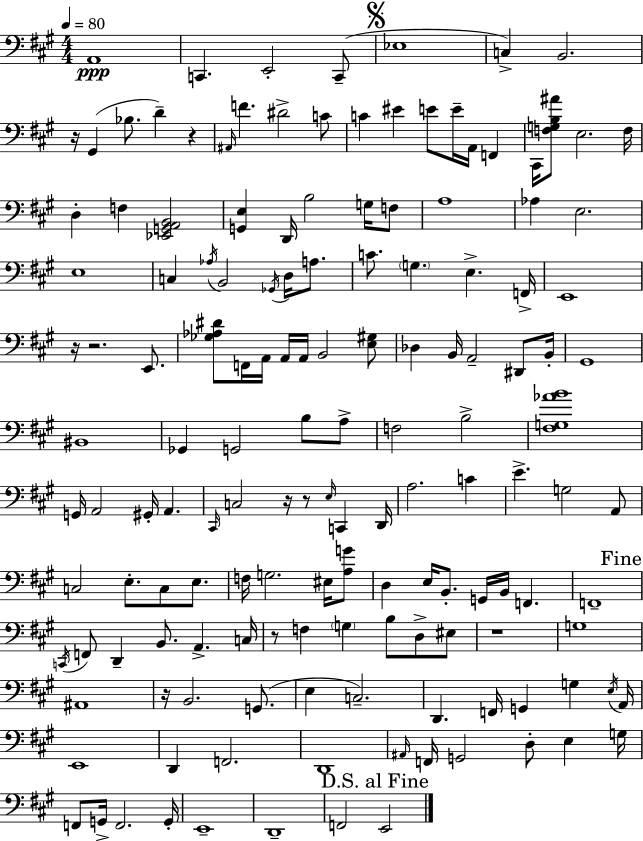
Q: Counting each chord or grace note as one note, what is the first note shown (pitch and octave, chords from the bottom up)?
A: A2